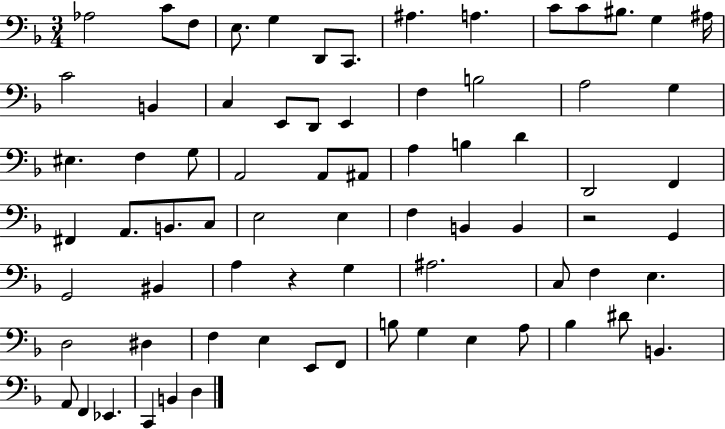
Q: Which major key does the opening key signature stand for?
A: F major